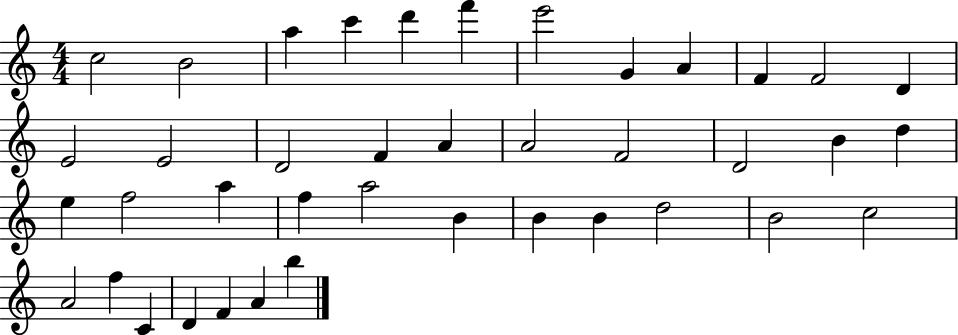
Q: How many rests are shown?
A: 0